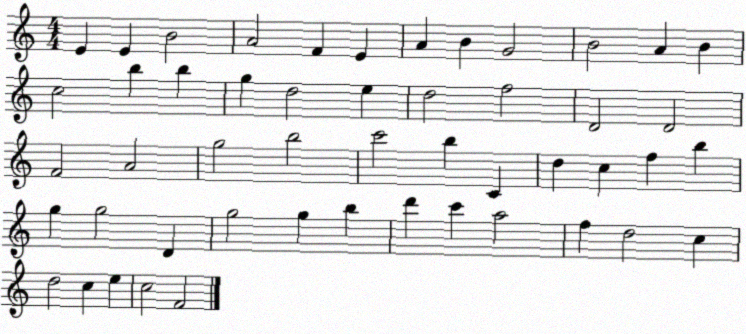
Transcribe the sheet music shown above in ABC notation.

X:1
T:
M:4/4
L:1/8
K:C
E2 E2 B4 | A4 F2 E2 | A2 B2 G4 | B4 A2 B2 |
c4 b2 b2 | g2 d4 e2 | d4 f4 | D4 D4 |
F4 A4 | g4 b4 | c'4 b2 C2 | d2 c2 f2 b2 |
g2 g4 D2 | g4 g2 b2 | d'2 c'2 a4 | f2 d4 c2 |
d4 c2 e2 | c4 F4 |]